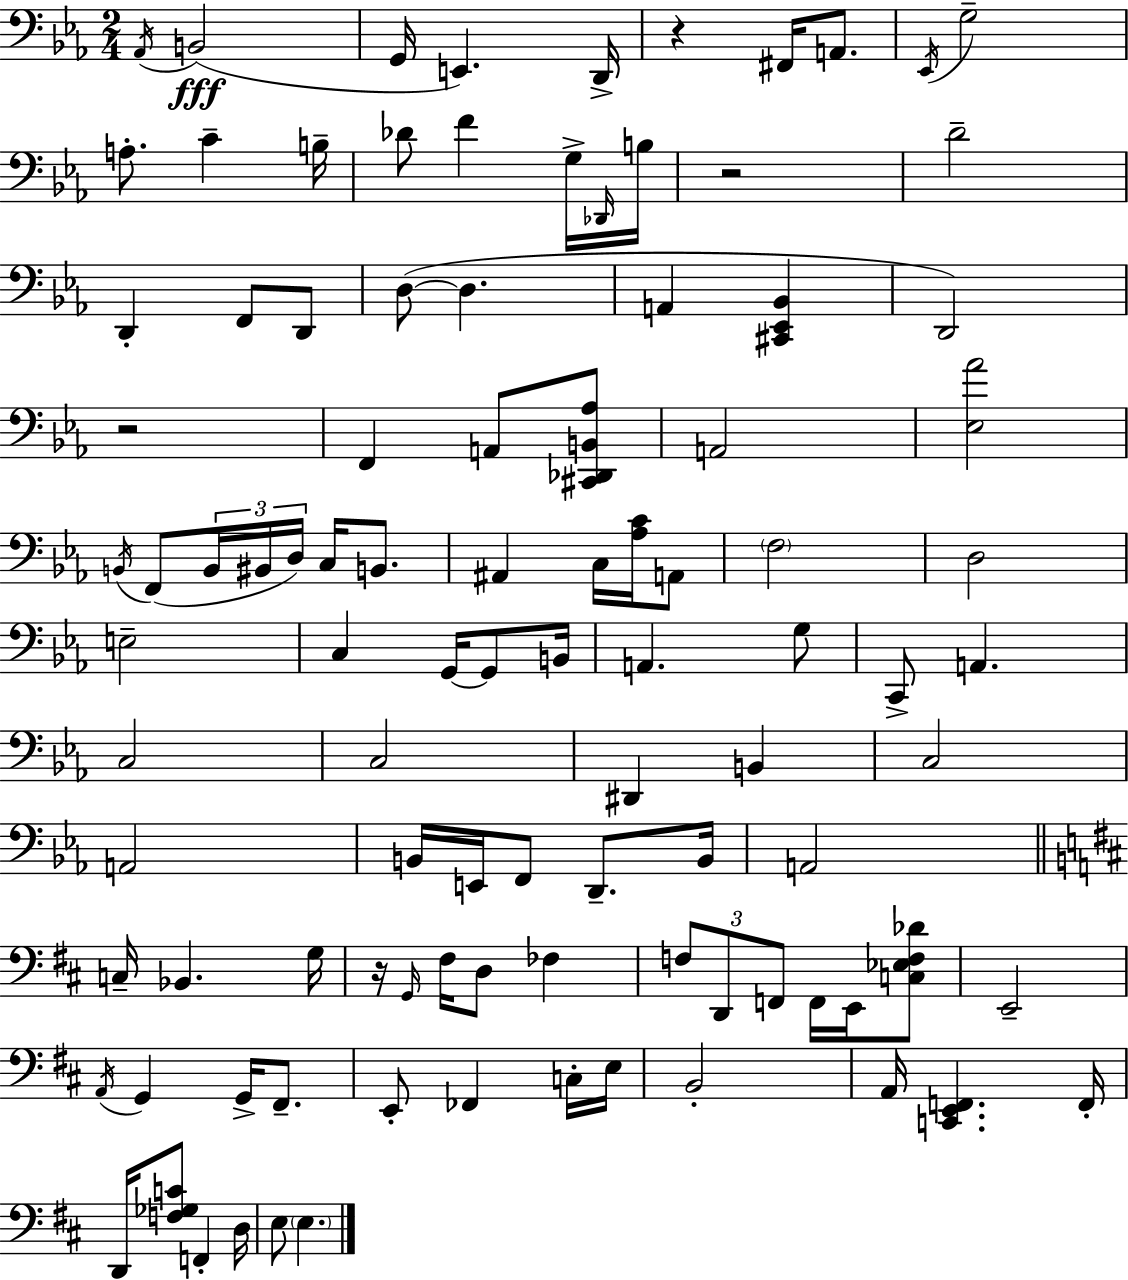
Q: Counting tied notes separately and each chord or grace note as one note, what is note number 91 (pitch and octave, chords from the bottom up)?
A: F2